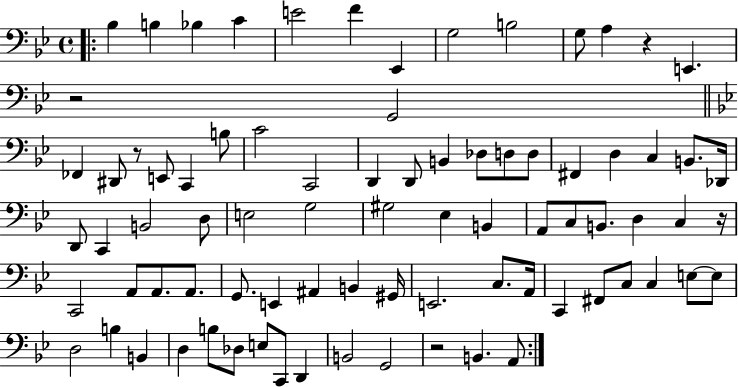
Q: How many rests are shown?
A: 5